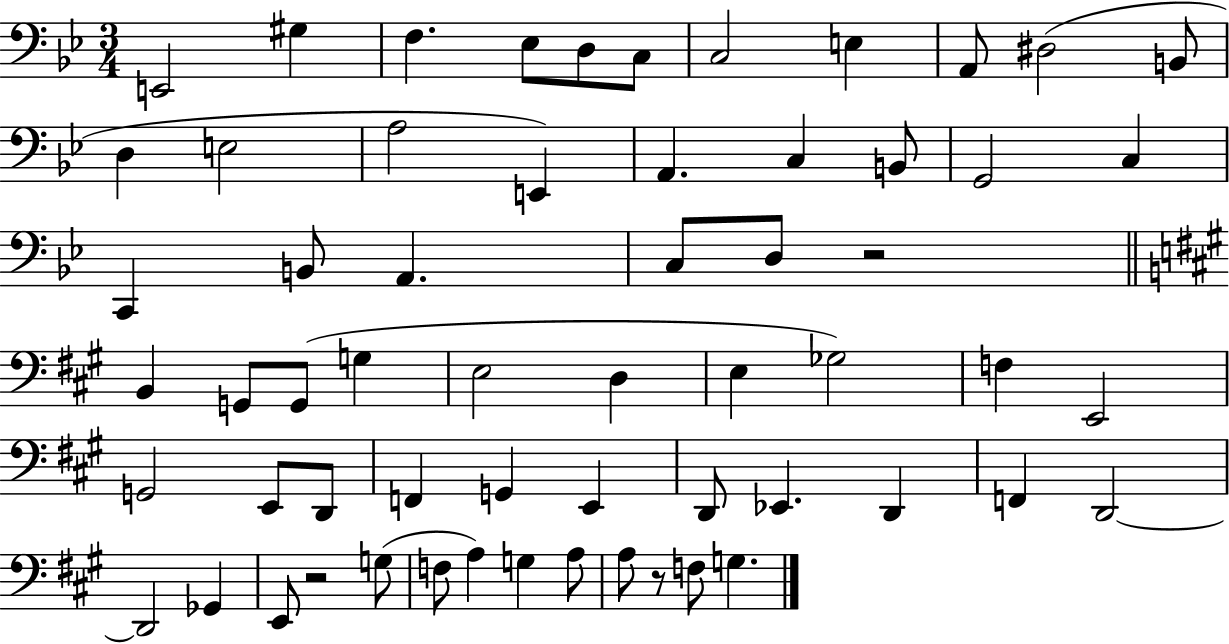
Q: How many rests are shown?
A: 3